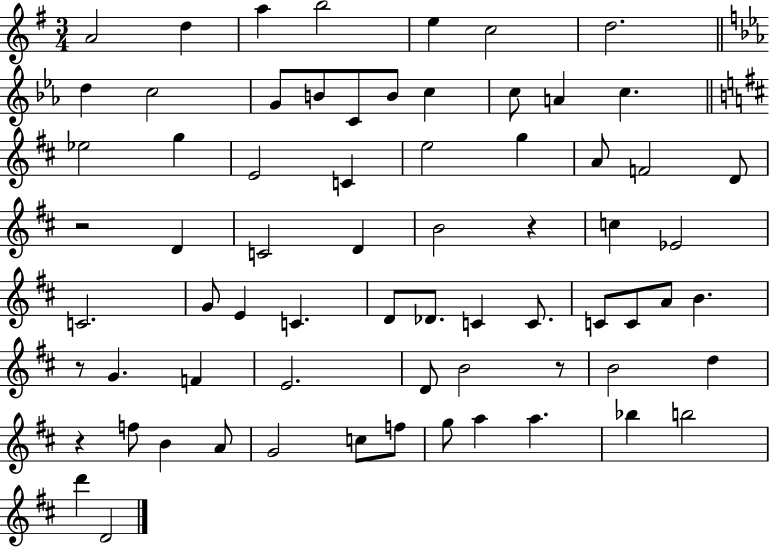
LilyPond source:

{
  \clef treble
  \numericTimeSignature
  \time 3/4
  \key g \major
  a'2 d''4 | a''4 b''2 | e''4 c''2 | d''2. | \break \bar "||" \break \key ees \major d''4 c''2 | g'8 b'8 c'8 b'8 c''4 | c''8 a'4 c''4. | \bar "||" \break \key d \major ees''2 g''4 | e'2 c'4 | e''2 g''4 | a'8 f'2 d'8 | \break r2 d'4 | c'2 d'4 | b'2 r4 | c''4 ees'2 | \break c'2. | g'8 e'4 c'4. | d'8 des'8. c'4 c'8. | c'8 c'8 a'8 b'4. | \break r8 g'4. f'4 | e'2. | d'8 b'2 r8 | b'2 d''4 | \break r4 f''8 b'4 a'8 | g'2 c''8 f''8 | g''8 a''4 a''4. | bes''4 b''2 | \break d'''4 d'2 | \bar "|."
}